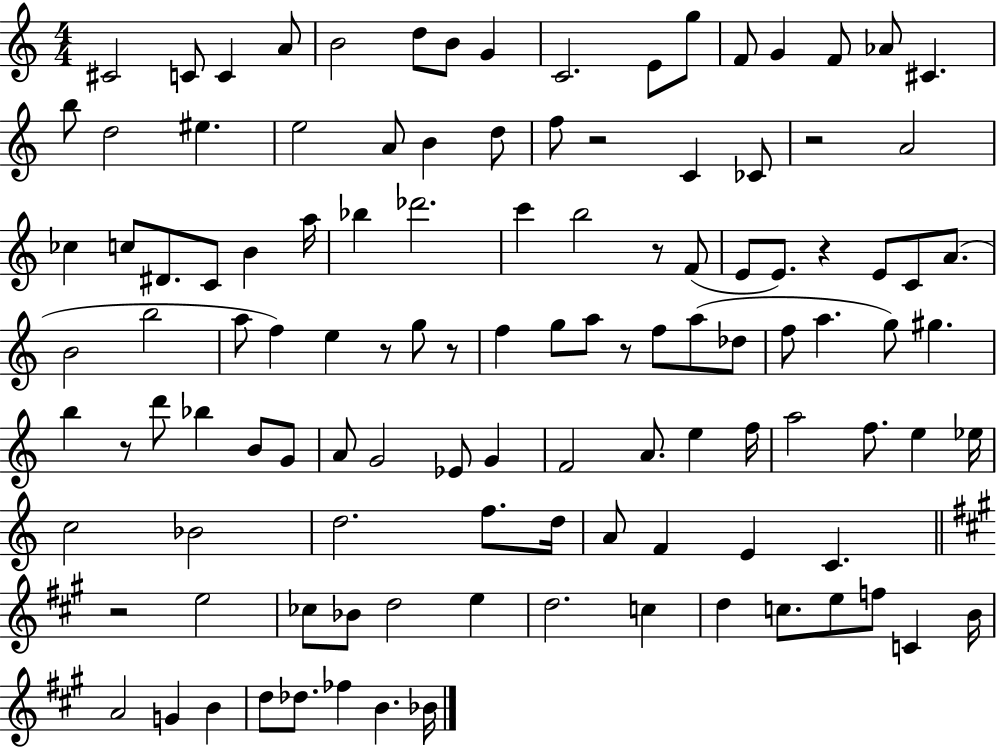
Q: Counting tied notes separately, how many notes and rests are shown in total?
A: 115